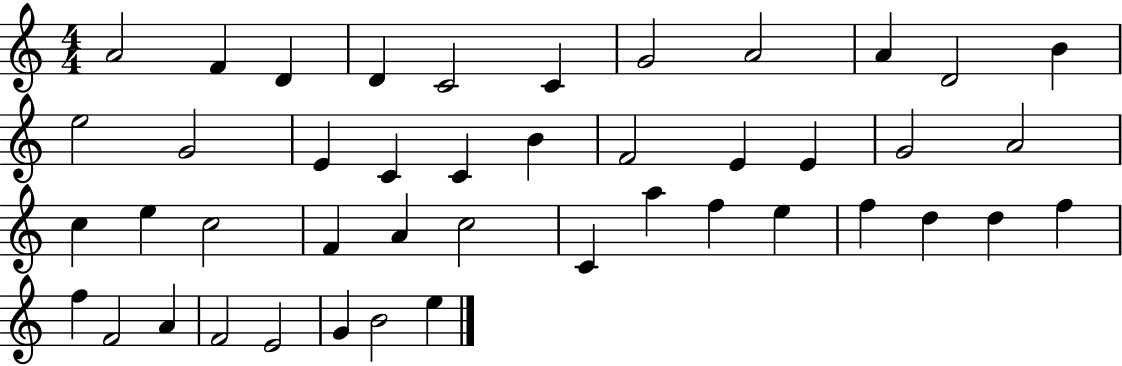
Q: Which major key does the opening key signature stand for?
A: C major